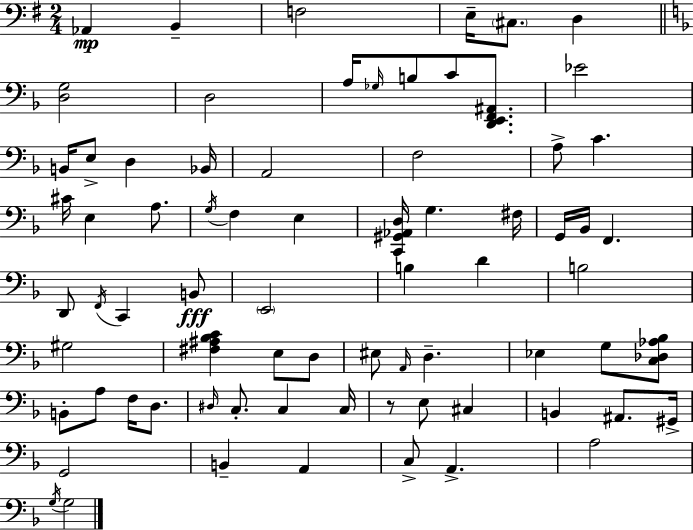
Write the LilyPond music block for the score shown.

{
  \clef bass
  \numericTimeSignature
  \time 2/4
  \key e \minor
  aes,4\mp b,4-- | f2 | e16-- \parenthesize cis8. d4 | \bar "||" \break \key f \major <d g>2 | d2 | a16 \grace { ges16 } b8 c'8 <d, e, f, ais,>8. | ees'2 | \break b,16 e8-> d4 bes,16 | a,2 | f2 | a8-> c'4. | \break cis'16 e4 a8. | \acciaccatura { g16 } f4 e4 | <c, gis, aes, d>16 g4. fis16 | g,16 bes,16 f,4. | \break d,8 \acciaccatura { f,16 } c,4 b,8\fff | \parenthesize e,2 | b4 d'4 | b2 | \break gis2 | <fis ais bes c'>4 e8 d8 | eis8 \grace { a,16 } d4.-- | ees4 g8 <c des aes bes>8 | \break b,8-. a8 f16 d8. | \grace { dis16 } c8.-. c4 c16 | r8 e8 cis4 | b,4 ais,8. gis,16-> | \break g,2 | b,4-- a,4 | c8-> a,4.-> | a2 | \break \acciaccatura { g16 } g2 | \bar "|."
}